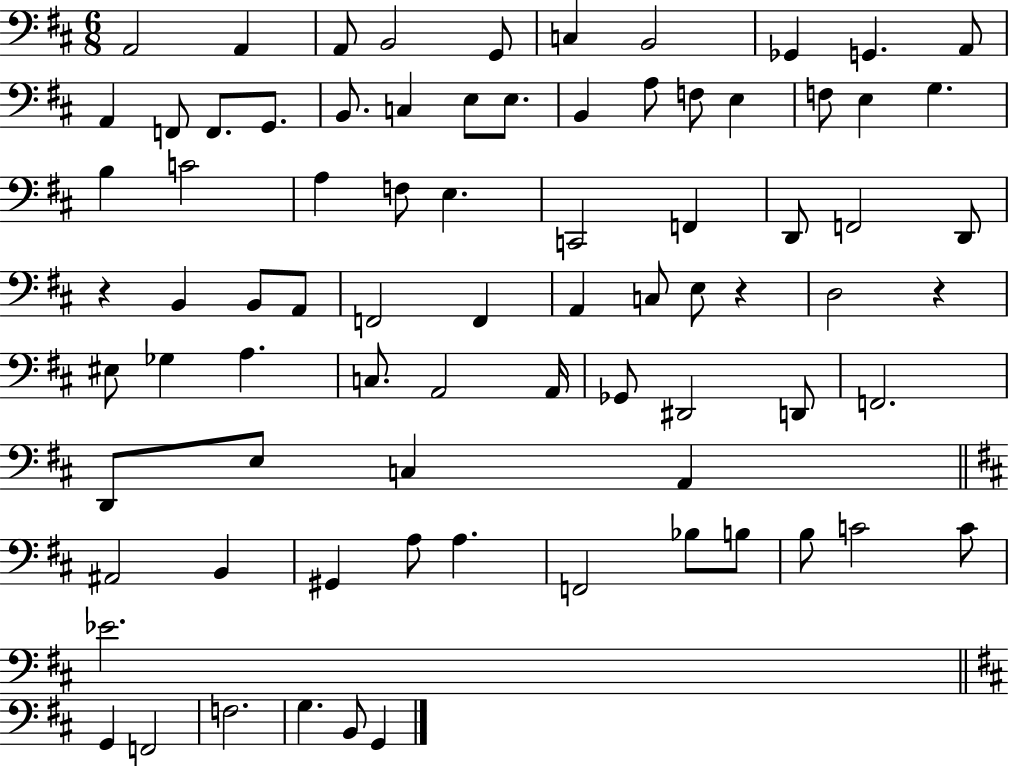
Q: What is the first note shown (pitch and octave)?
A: A2